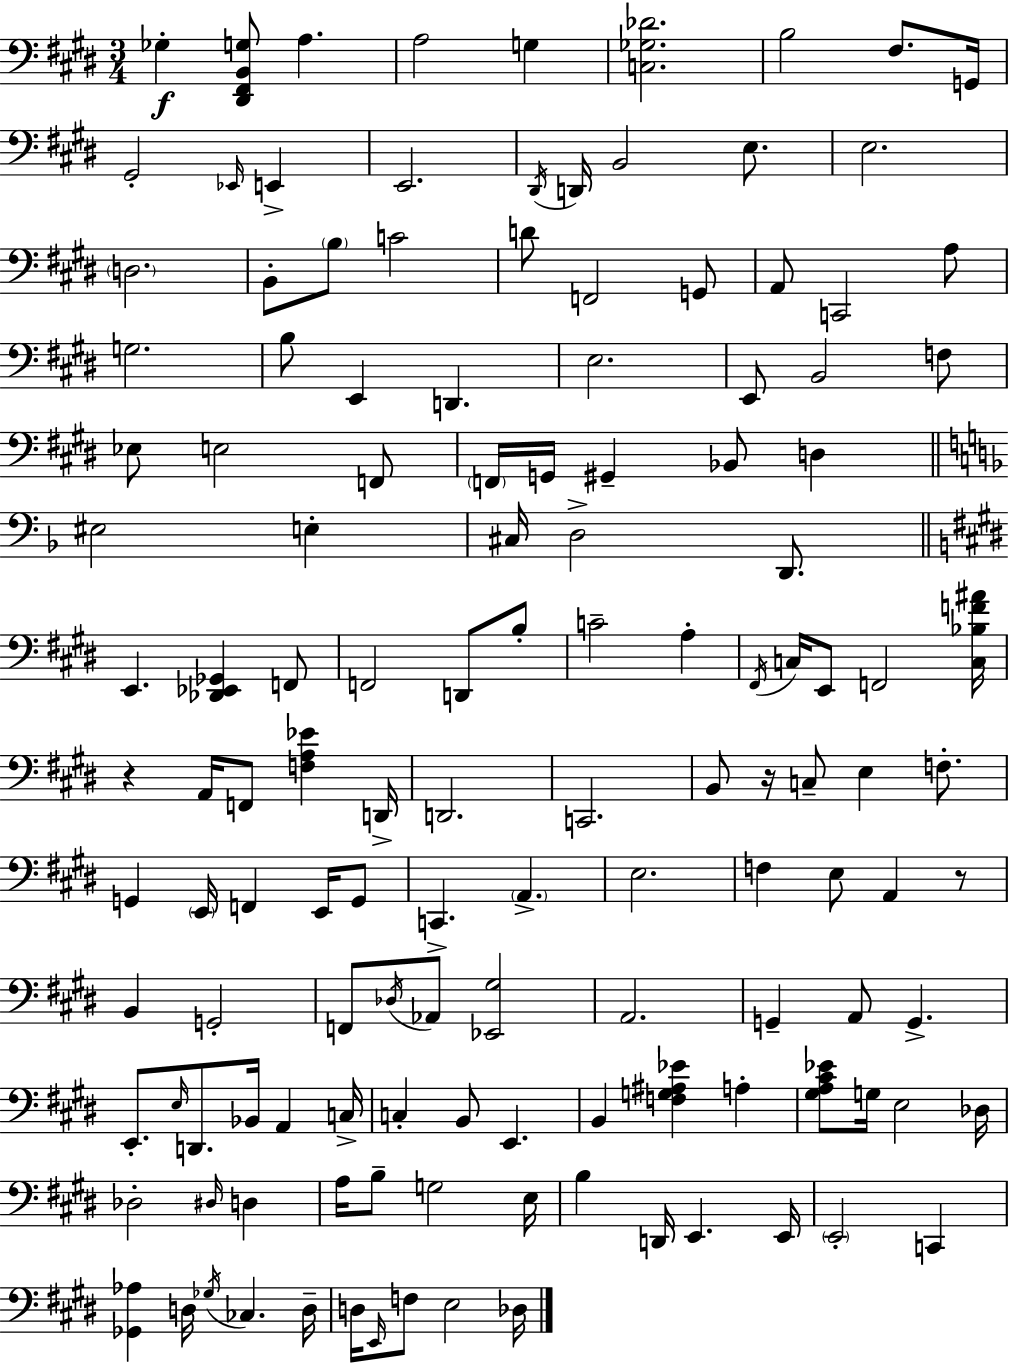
Gb3/q [D#2,F#2,B2,G3]/e A3/q. A3/h G3/q [C3,Gb3,Db4]/h. B3/h F#3/e. G2/s G#2/h {Eb2/s} E2/q E2/h. {D#2/s} D2/s B2/h E3/e. E3/h. D3/h. B2/e B3/e C4/h D4/e F2/h G2/e A2/e C2/h A3/e G3/h. B3/e E2/q D2/q. E3/h. E2/e B2/h F3/e Eb3/e E3/h F2/e F2/s G2/s G#2/q Bb2/e D3/q E#3/h E3/q C#3/s D3/h D2/e. E2/q. [Db2,Eb2,Gb2]/q F2/e F2/h D2/e B3/e C4/h A3/q {F#2/s} C3/s E2/e F2/h [C3,Bb3,F4,A#4]/s R/q A2/s F2/e [F3,A3,Eb4]/q D2/s D2/h. C2/h. B2/e R/s C3/e E3/q F3/e. G2/q E2/s F2/q E2/s G2/e C2/q. A2/q. E3/h. F3/q E3/e A2/q R/e B2/q G2/h F2/e {Db3/s} Ab2/e [Eb2,G#3]/h A2/h. G2/q A2/e G2/q. E2/e. {E3/s} D2/e. Bb2/s A2/q C3/s C3/q B2/e E2/q. B2/q [F3,G3,A#3,Eb4]/q A3/q [G#3,A3,C#4,Eb4]/e G3/s E3/h Db3/s Db3/h {D#3/s} D3/q A3/s B3/e G3/h E3/s B3/q D2/s E2/q. E2/s E2/h C2/q [Gb2,Ab3]/q D3/s {Gb3/s} Cb3/q. D3/s D3/s {E2/s} F3/e E3/h Db3/s